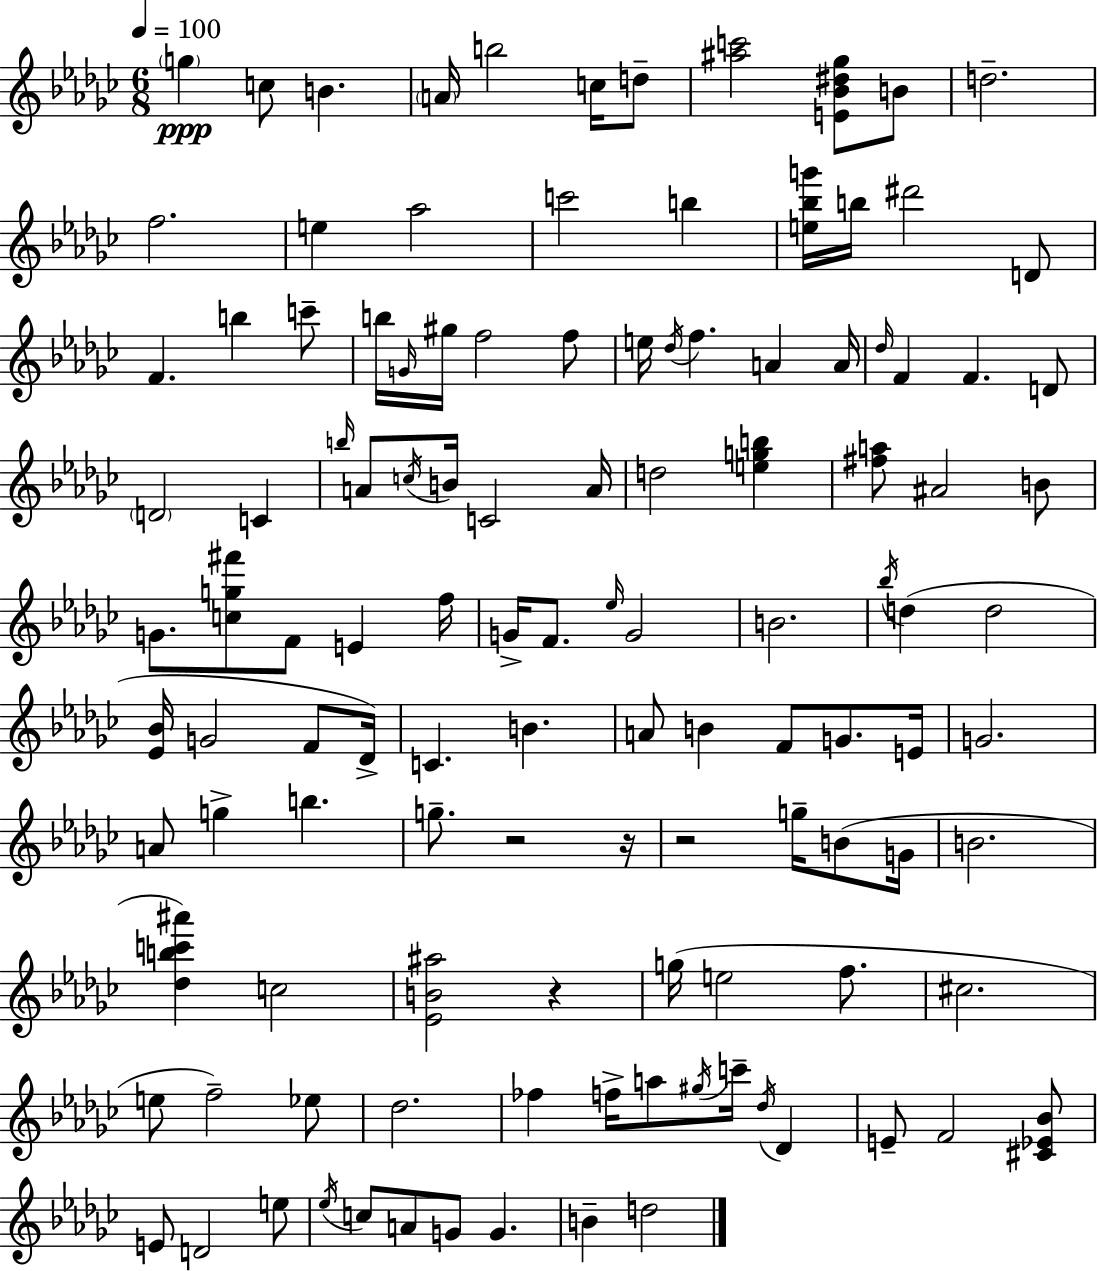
G5/q C5/e B4/q. A4/s B5/h C5/s D5/e [A#5,C6]/h [E4,Bb4,D#5,Gb5]/e B4/e D5/h. F5/h. E5/q Ab5/h C6/h B5/q [E5,Bb5,G6]/s B5/s D#6/h D4/e F4/q. B5/q C6/e B5/s {G4/s} G#5/s F5/h F5/e E5/s {Db5/s} F5/q. A4/q A4/s {Db5/s} F4/q F4/q. D4/e D4/h C4/q {B5/s} A4/e {C5/s} B4/s C4/h A4/s D5/h [E5,G5,B5]/q [F#5,A5]/e A#4/h B4/e G4/e. [C5,G5,F#6]/e F4/e E4/q F5/s G4/s F4/e. {Eb5/s} G4/h B4/h. {Bb5/s} D5/q D5/h [Eb4,Bb4]/s G4/h F4/e Db4/s C4/q. B4/q. A4/e B4/q F4/e G4/e. E4/s G4/h. A4/e G5/q B5/q. G5/e. R/h R/s R/h G5/s B4/e G4/s B4/h. [Db5,B5,C6,A#6]/q C5/h [Eb4,B4,A#5]/h R/q G5/s E5/h F5/e. C#5/h. E5/e F5/h Eb5/e Db5/h. Fb5/q F5/s A5/e {G#5/s} C6/s {Db5/s} Db4/q E4/e F4/h [C#4,Eb4,Bb4]/e E4/e D4/h E5/e {Eb5/s} C5/e A4/e G4/e G4/q. B4/q D5/h